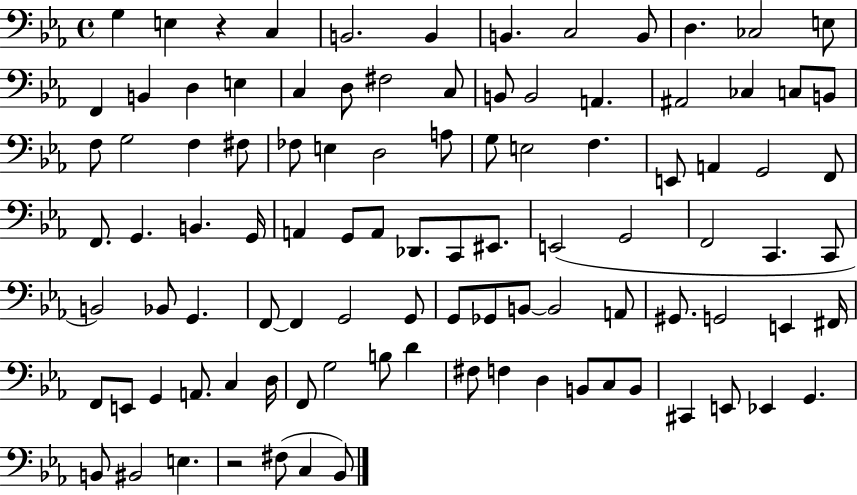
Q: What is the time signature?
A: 4/4